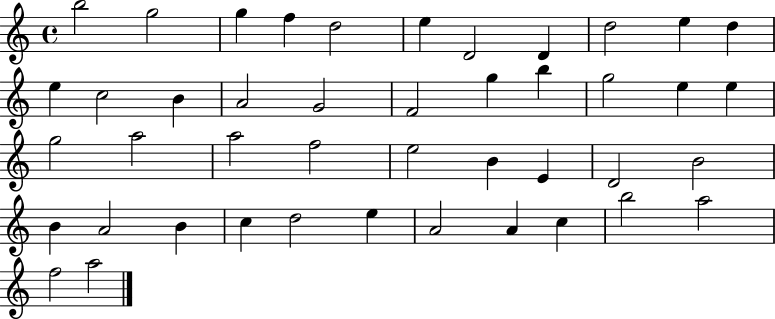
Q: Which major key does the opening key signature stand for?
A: C major